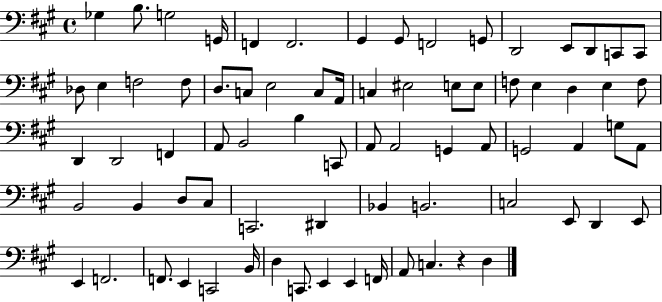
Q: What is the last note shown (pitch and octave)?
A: D3